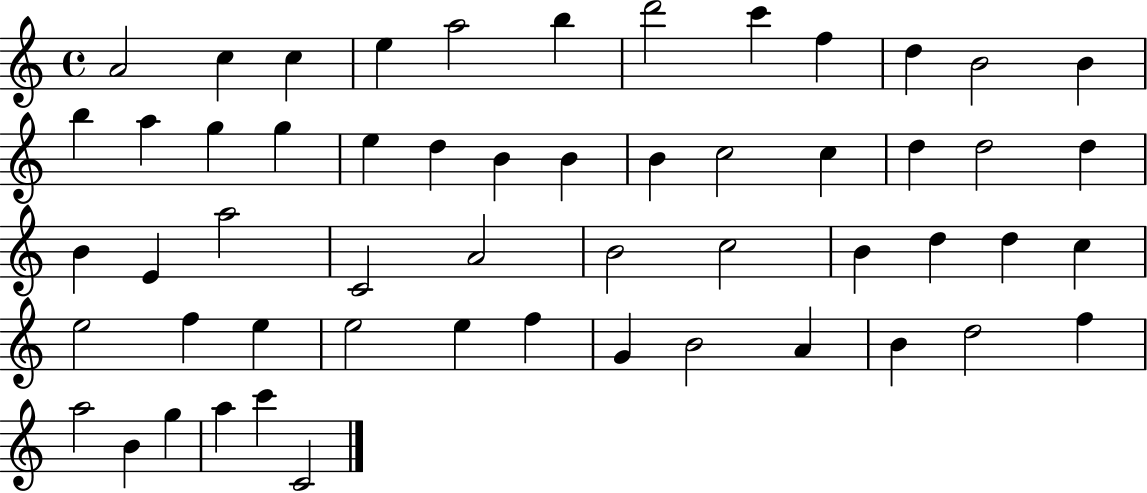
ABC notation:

X:1
T:
M:C
L:1/8
K:C
A4 c2 c2 | e2 a4 b2 | d'4 c'2 f2 | d2 B4 B2 |
b2 a2 g2 g2 | e2 d2 B2 B2 | B2 c4 c2 | d2 d4 d2 |
B2 E2 a4 | C4 A4 | B4 c4 | B2 d2 d2 c2 |
e4 f2 e2 | e4 e2 f2 | G2 B4 A2 | B2 d4 f2 |
a4 B2 g2 | a2 c'2 C4 |]